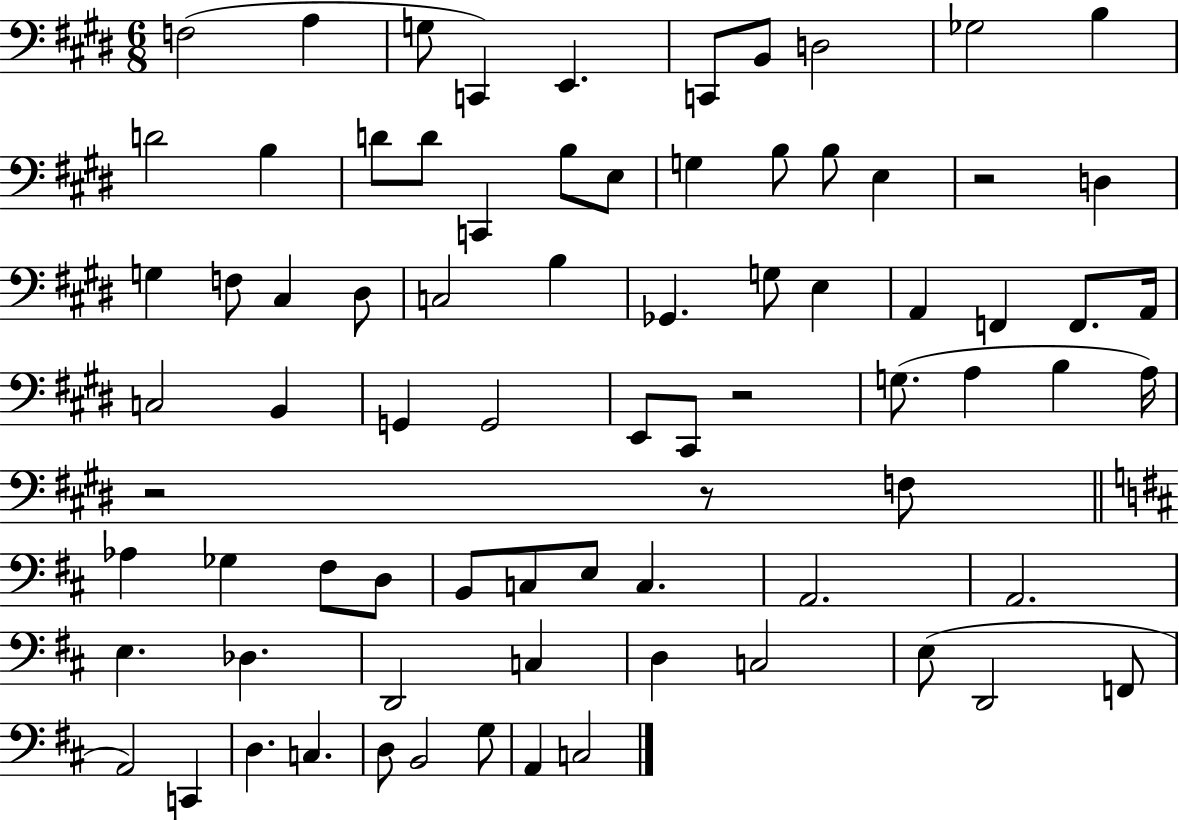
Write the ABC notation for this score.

X:1
T:
M:6/8
L:1/8
K:E clef=bass
(=F,4 A,2 | =G, =C,,2) E,,3 | =C,, B,, =D,4 | _G,4 B,2 |
=D4 B,2 | =D =D =C,,2 B, E, | =G,2 B, B, E,2 | z4 =D,2 |
=G,2 =F, C,2 D, | =C,4 B,2 | _G,,3 =G, E,2 | A,,2 =F,,2 =F,,3/2 A,,/2 |
=C,4 B,,2 | =G,,2 =G,,4 | E,, C,, z4 | (=G,3/2 A,2 B,2 A,/2) |
z4 z =F, ||
K:D clef=bass
_A,2 _G,2 F, D, | B,, =C, E, =C,3 | A,,6 | A,,6 |
E,3 _D,3 | D,,4 =C,2 | D,2 =C,4 | (E, D,,4 =F,, |
A,,4) =C,,2 | D,3 =C,3 | D, B,,4 G, | A,,2 =C,4 |]